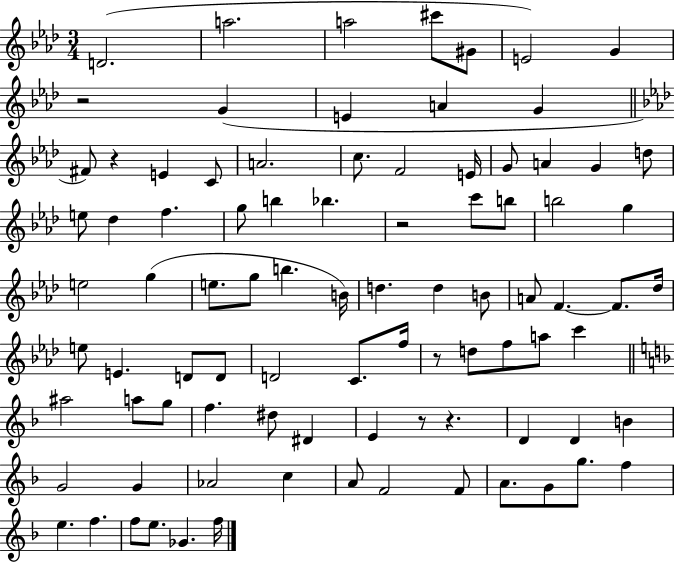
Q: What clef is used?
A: treble